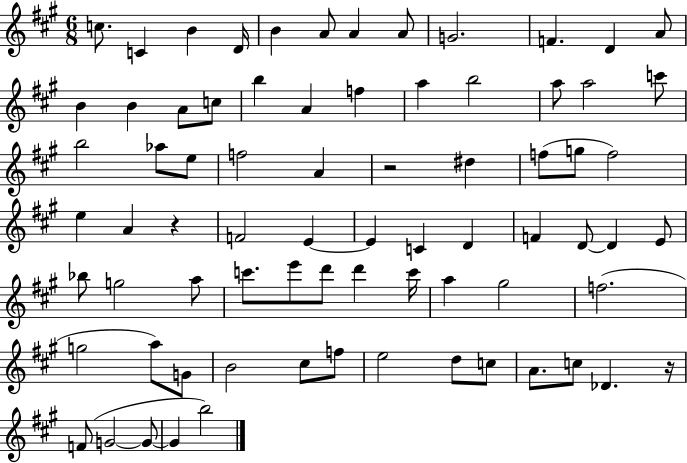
{
  \clef treble
  \numericTimeSignature
  \time 6/8
  \key a \major
  c''8. c'4 b'4 d'16 | b'4 a'8 a'4 a'8 | g'2. | f'4. d'4 a'8 | \break b'4 b'4 a'8 c''8 | b''4 a'4 f''4 | a''4 b''2 | a''8 a''2 c'''8 | \break b''2 aes''8 e''8 | f''2 a'4 | r2 dis''4 | f''8( g''8 f''2) | \break e''4 a'4 r4 | f'2 e'4~ | e'4 c'4 d'4 | f'4 d'8~ d'4 e'8 | \break bes''8 g''2 a''8 | c'''8. e'''8 d'''8 d'''4 c'''16 | a''4 gis''2 | f''2.( | \break g''2 a''8) g'8 | b'2 cis''8 f''8 | e''2 d''8 c''8 | a'8. c''8 des'4. r16 | \break f'8( g'2~ g'8~ | g'4 b''2) | \bar "|."
}